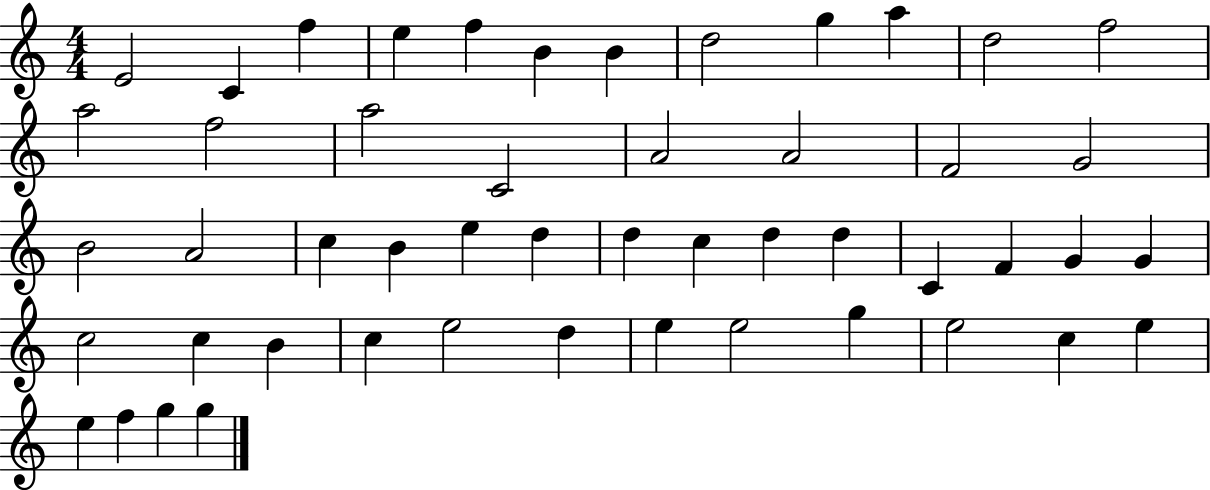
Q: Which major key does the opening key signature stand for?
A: C major